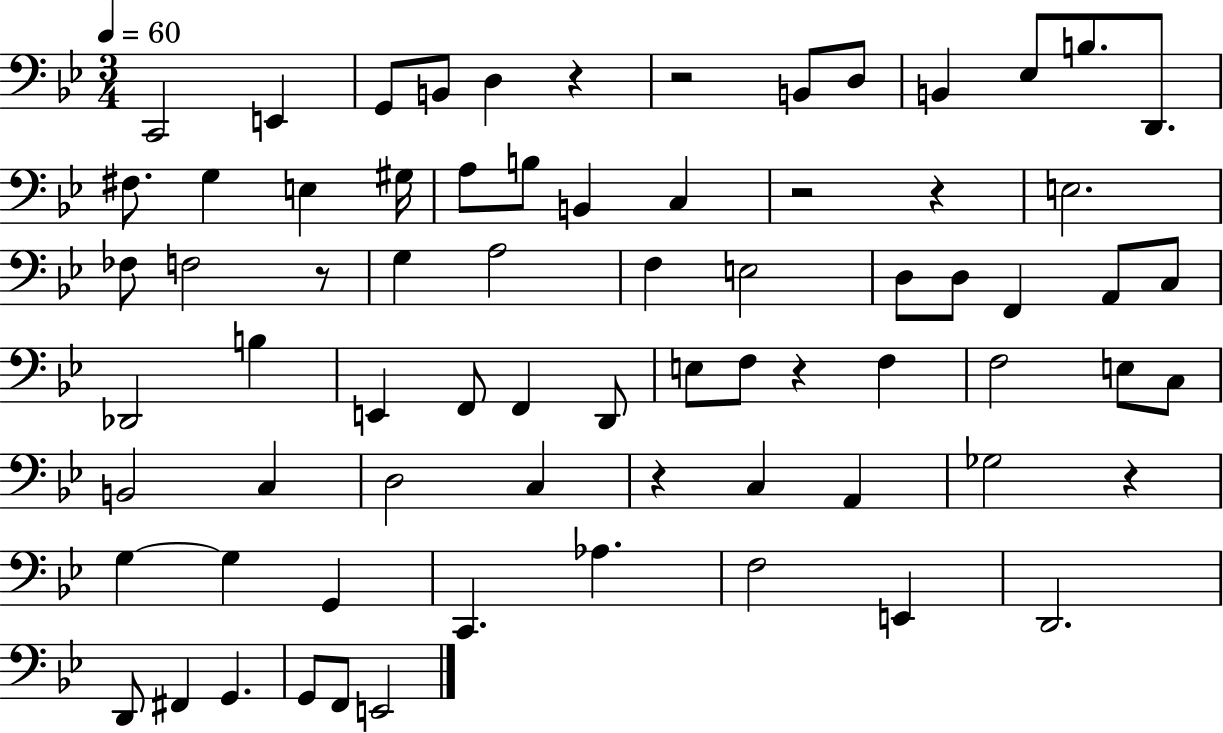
C2/h E2/q G2/e B2/e D3/q R/q R/h B2/e D3/e B2/q Eb3/e B3/e. D2/e. F#3/e. G3/q E3/q G#3/s A3/e B3/e B2/q C3/q R/h R/q E3/h. Fb3/e F3/h R/e G3/q A3/h F3/q E3/h D3/e D3/e F2/q A2/e C3/e Db2/h B3/q E2/q F2/e F2/q D2/e E3/e F3/e R/q F3/q F3/h E3/e C3/e B2/h C3/q D3/h C3/q R/q C3/q A2/q Gb3/h R/q G3/q G3/q G2/q C2/q. Ab3/q. F3/h E2/q D2/h. D2/e F#2/q G2/q. G2/e F2/e E2/h